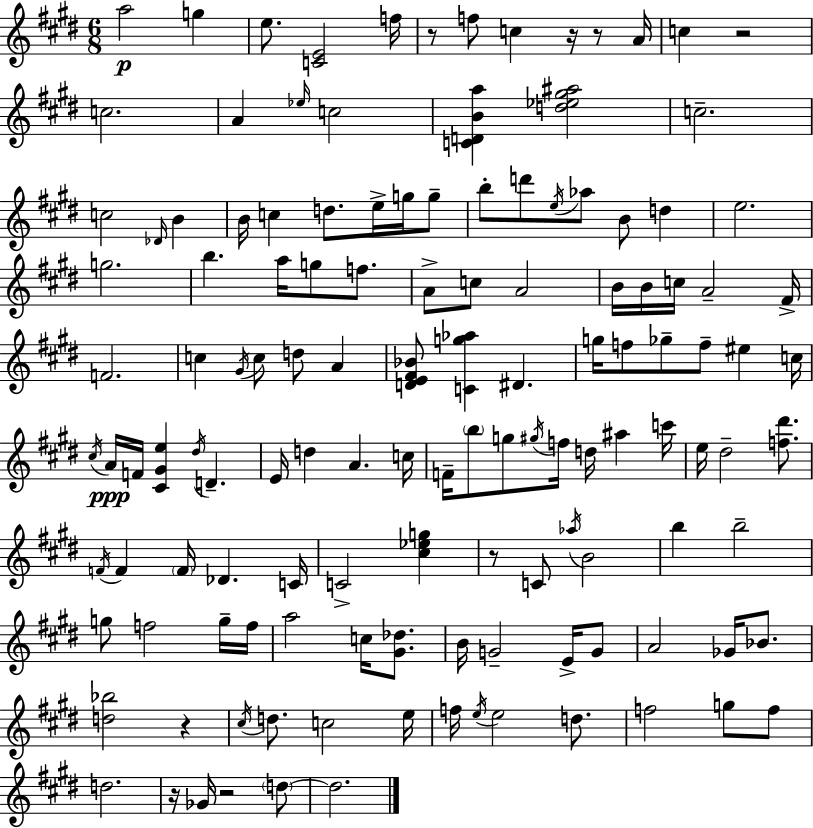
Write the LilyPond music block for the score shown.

{
  \clef treble
  \numericTimeSignature
  \time 6/8
  \key e \major
  a''2\p g''4 | e''8. <c' e'>2 f''16 | r8 f''8 c''4 r16 r8 a'16 | c''4 r2 | \break c''2. | a'4 \grace { ees''16 } c''2 | <c' d' b' a''>4 <d'' ees'' gis'' ais''>2 | c''2.-- | \break c''2 \grace { des'16 } b'4 | b'16 c''4 d''8. e''16-> g''16 g''8-- | b''8-. d'''8 \acciaccatura { e''16 } aes''8 b'8 d''4 | e''2. | \break g''2. | b''4. a''16 g''8 f''8. | a'8-> c''8 a'2 | b'16 b'16 c''16 a'2-- fis'16-> | \break f'2. | c''4 \acciaccatura { gis'16 } c''8 d''8 a'4 | <d' e' fis' bes'>8 <c' g'' aes''>4 dis'4. | g''16 f''8 ges''8-- f''8-- eis''4 c''16 | \break \acciaccatura { cis''16 } a'16\ppp f'16 <cis' gis' e''>4 \acciaccatura { dis''16 } d'4.-- | e'16 d''4 a'4. c''16 | f'16-- \parenthesize b''8 g''8 \acciaccatura { gis''16 } f''16 d''16 ais''4 c'''16 | e''16 dis''2-- <f'' dis'''>8. | \break \acciaccatura { f'16 } f'4 \parenthesize f'16 des'4. c'16 | c'2-> <cis'' ees'' g''>4 | r8 c'8 \acciaccatura { aes''16 } b'2 | b''4 b''2-- | \break g''8 f''2 g''16-- f''16 | a''2 c''16 <gis' des''>8. | b'16 g'2-- e'16-> g'8 | a'2 ges'16 bes'8. | \break <d'' bes''>2 r4 | \acciaccatura { cis''16 } d''8. c''2 e''16 | f''16 \acciaccatura { e''16 } e''2 d''8. | f''2 g''8 f''8 | \break d''2. | r16 ges'16 r2 \parenthesize d''8~ | d''2. | \bar "|."
}